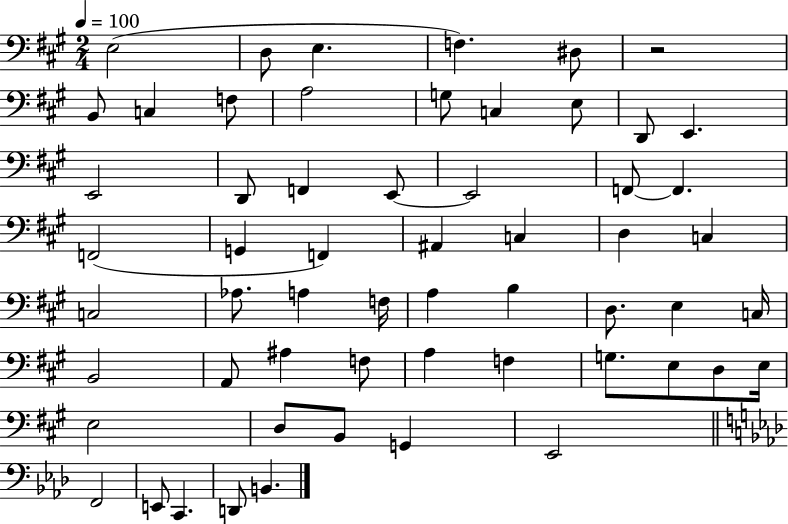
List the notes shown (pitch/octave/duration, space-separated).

E3/h D3/e E3/q. F3/q. D#3/e R/h B2/e C3/q F3/e A3/h G3/e C3/q E3/e D2/e E2/q. E2/h D2/e F2/q E2/e E2/h F2/e F2/q. F2/h G2/q F2/q A#2/q C3/q D3/q C3/q C3/h Ab3/e. A3/q F3/s A3/q B3/q D3/e. E3/q C3/s B2/h A2/e A#3/q F3/e A3/q F3/q G3/e. E3/e D3/e E3/s E3/h D3/e B2/e G2/q E2/h F2/h E2/e C2/q. D2/e B2/q.